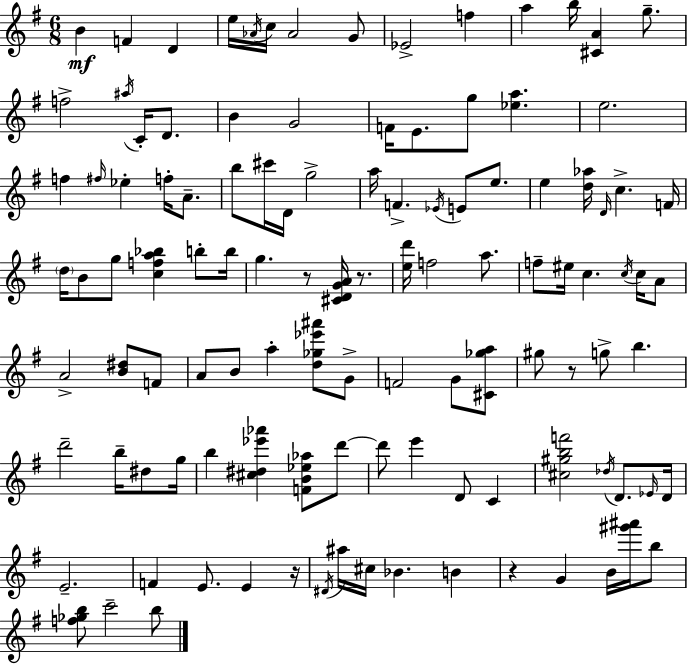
X:1
T:
M:6/8
L:1/8
K:G
!mf!B2 =F2 D2 | e/2 {/_A/2} c/2 _A4 G | !accent!_E4 =f2 | a2 b/2 [^CA]2 !tenuto!g3/2 |
!accent!=f4 {/^a/2} .C/2 D3/2 | B2 G4 | =F/2 E3/2 g [_ea]3 | e6 |
=f2 {^f/2} ._e2 .=f/2 !tenuto!A3/2 | b ^c'/2 D/2 !accent!g4 | a/2 !accent!=F3 {/_E/2} =E =e3/2 | e2 [d_a]/2 {D/2} !accent!c3 =F/2 |
d/2 B g [c=fa_b]2 .=b =b/2 | g3 z [^CDGA]/2 z3/2 | [ed']/2 =f4 a3/2 | !tenuto!=f ^e/2 c3 {/c/2} c/2 A |
!accent!A4 [B^d] =F | A B .a2 [d_g_e'^a'] !accent!=G | =F4 G [^C_ga] | ^g z !accent!=g b3 |
!tenuto!d'4 !tenuto!b/2 ^d g/2 | b2 [^c^d_e'_a']2 [=FB_e_a] =d'- | d' e'2 D C2 | [^c^gb=f']4 {/_d/2} =D3/2 {_E/2} =D/2 |
!tenuto!E6 | =F2 E3/2 E2 z/2 | {/^D/2} ^a/2 ^c/2 _B3 =B2 | z2 G2 B/2 [^g'^a']/2 b |
[=f_gb] !tenuto!c'4 b |]